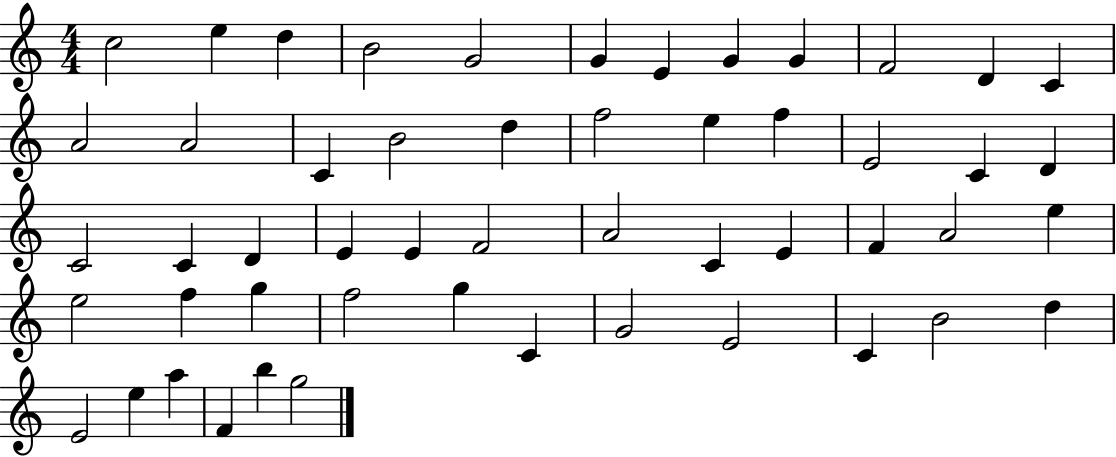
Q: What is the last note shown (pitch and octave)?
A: G5